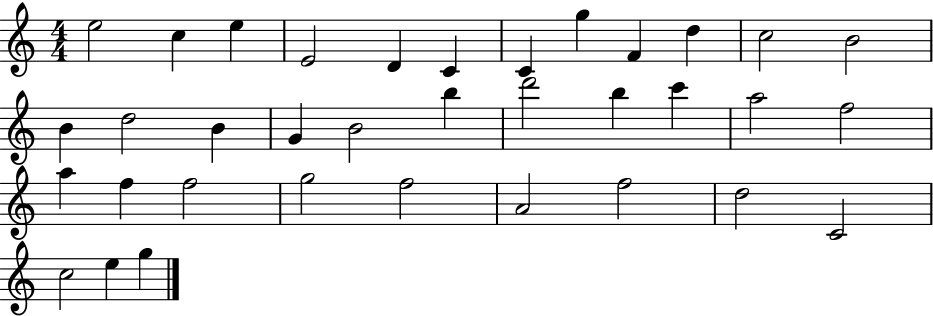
X:1
T:
M:4/4
L:1/8
K:C
e4 c2 e2 | E4 D2 C2 | C2 g2 F2 d2 | c4 B4 |
B2 d4 B2 | G2 B4 b2 | d'4 b2 c'2 | a4 f4 |
a2 f2 f4 | g4 f4 | A4 f4 | d4 C4 |
c4 e2 g2 |]